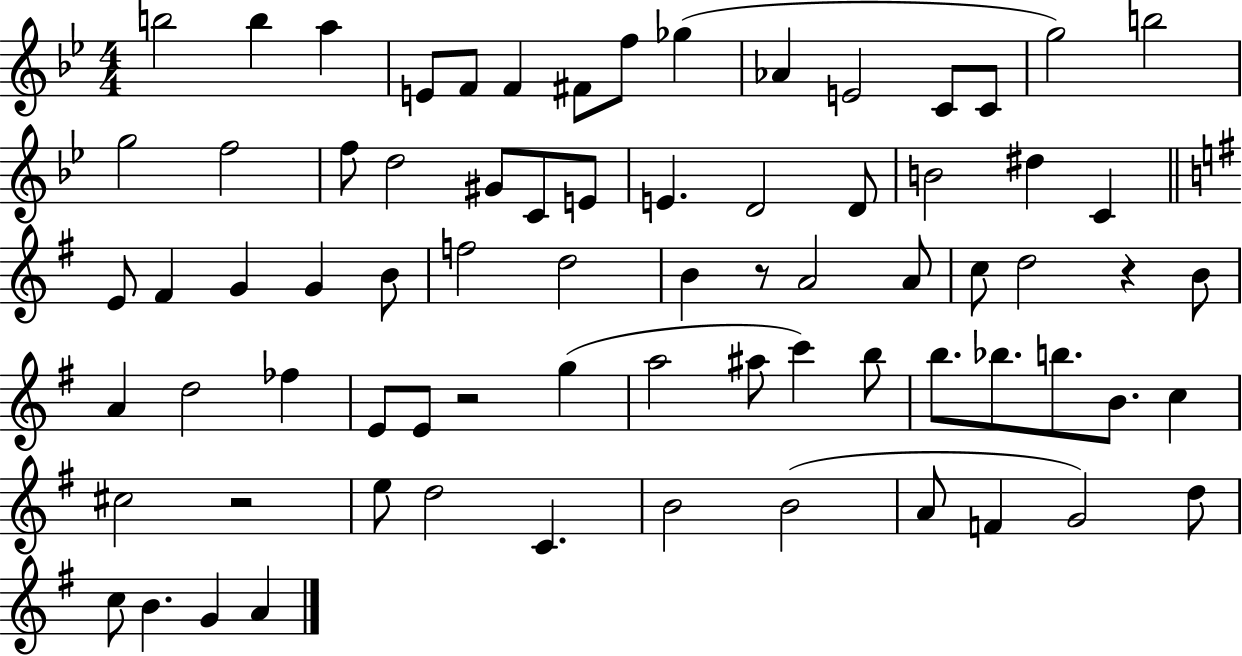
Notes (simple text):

B5/h B5/q A5/q E4/e F4/e F4/q F#4/e F5/e Gb5/q Ab4/q E4/h C4/e C4/e G5/h B5/h G5/h F5/h F5/e D5/h G#4/e C4/e E4/e E4/q. D4/h D4/e B4/h D#5/q C4/q E4/e F#4/q G4/q G4/q B4/e F5/h D5/h B4/q R/e A4/h A4/e C5/e D5/h R/q B4/e A4/q D5/h Fb5/q E4/e E4/e R/h G5/q A5/h A#5/e C6/q B5/e B5/e. Bb5/e. B5/e. B4/e. C5/q C#5/h R/h E5/e D5/h C4/q. B4/h B4/h A4/e F4/q G4/h D5/e C5/e B4/q. G4/q A4/q